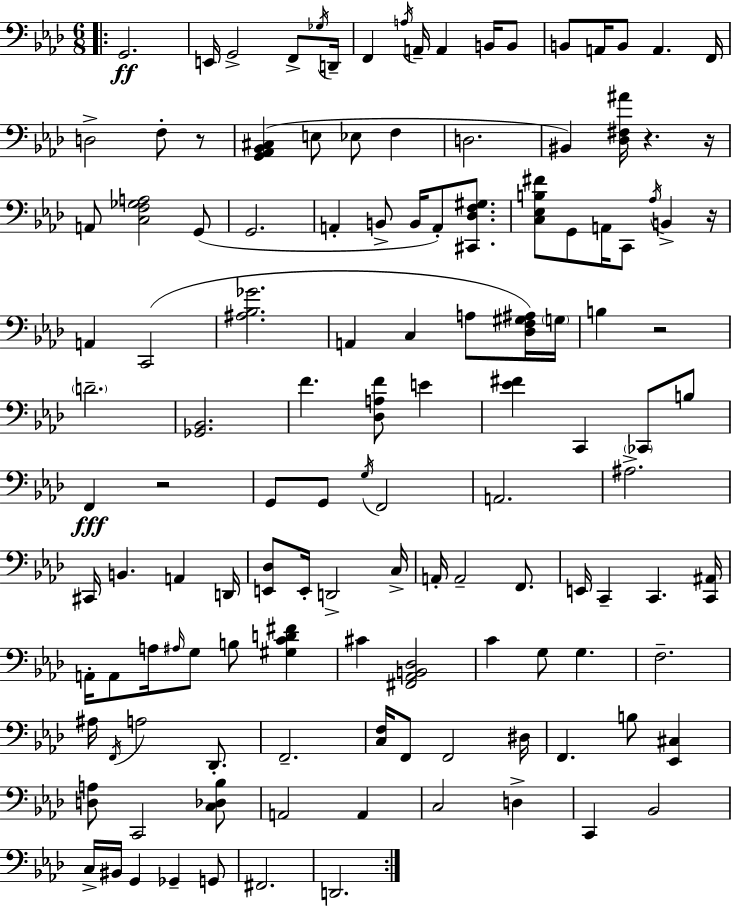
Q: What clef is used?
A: bass